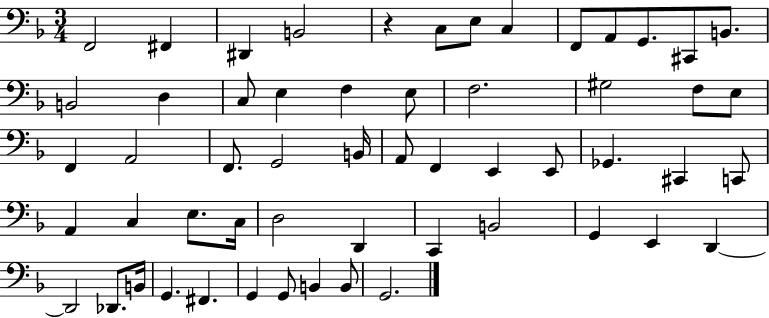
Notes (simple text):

F2/h F#2/q D#2/q B2/h R/q C3/e E3/e C3/q F2/e A2/e G2/e. C#2/e B2/e. B2/h D3/q C3/e E3/q F3/q E3/e F3/h. G#3/h F3/e E3/e F2/q A2/h F2/e. G2/h B2/s A2/e F2/q E2/q E2/e Gb2/q. C#2/q C2/e A2/q C3/q E3/e. C3/s D3/h D2/q C2/q B2/h G2/q E2/q D2/q D2/h Db2/e. B2/s G2/q. F#2/q. G2/q G2/e B2/q B2/e G2/h.